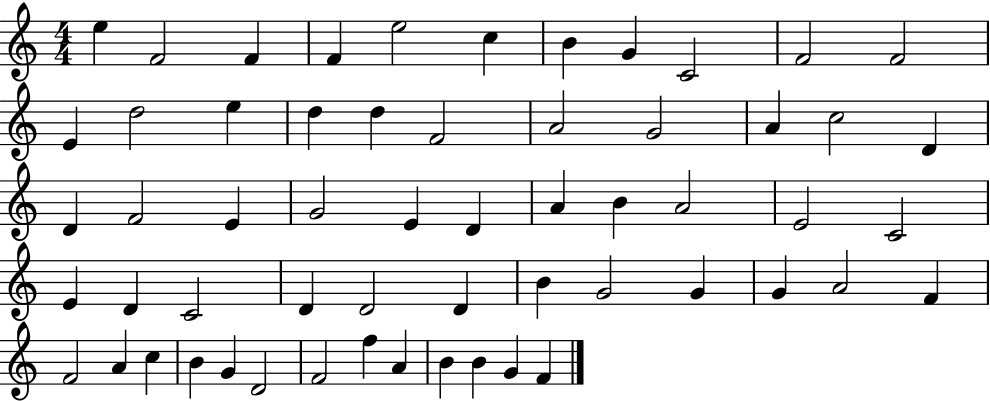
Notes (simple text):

E5/q F4/h F4/q F4/q E5/h C5/q B4/q G4/q C4/h F4/h F4/h E4/q D5/h E5/q D5/q D5/q F4/h A4/h G4/h A4/q C5/h D4/q D4/q F4/h E4/q G4/h E4/q D4/q A4/q B4/q A4/h E4/h C4/h E4/q D4/q C4/h D4/q D4/h D4/q B4/q G4/h G4/q G4/q A4/h F4/q F4/h A4/q C5/q B4/q G4/q D4/h F4/h F5/q A4/q B4/q B4/q G4/q F4/q